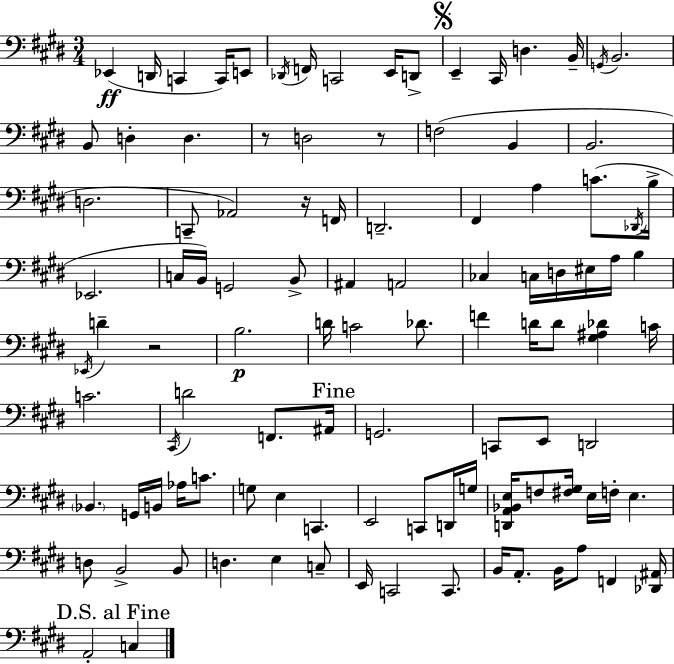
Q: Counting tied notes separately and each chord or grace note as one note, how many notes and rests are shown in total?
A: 105